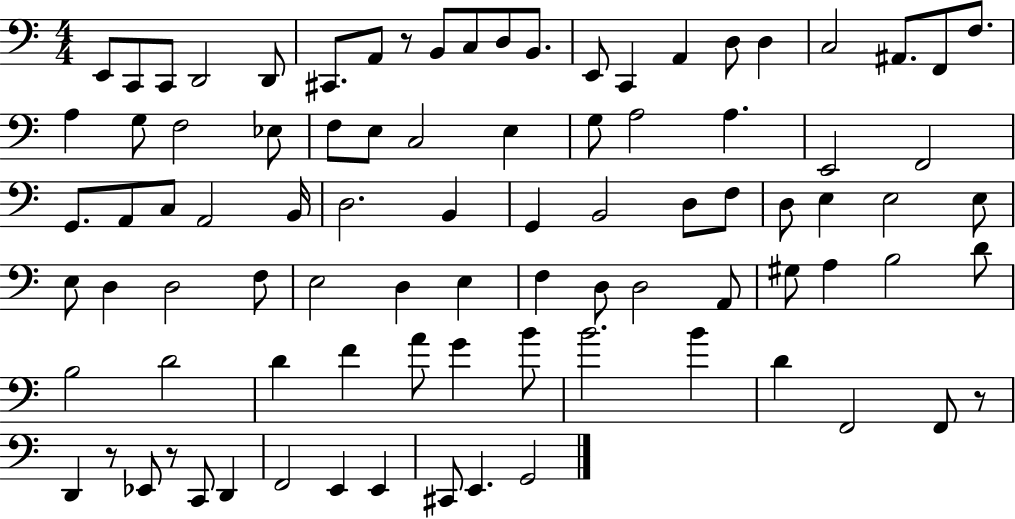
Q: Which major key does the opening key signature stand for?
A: C major